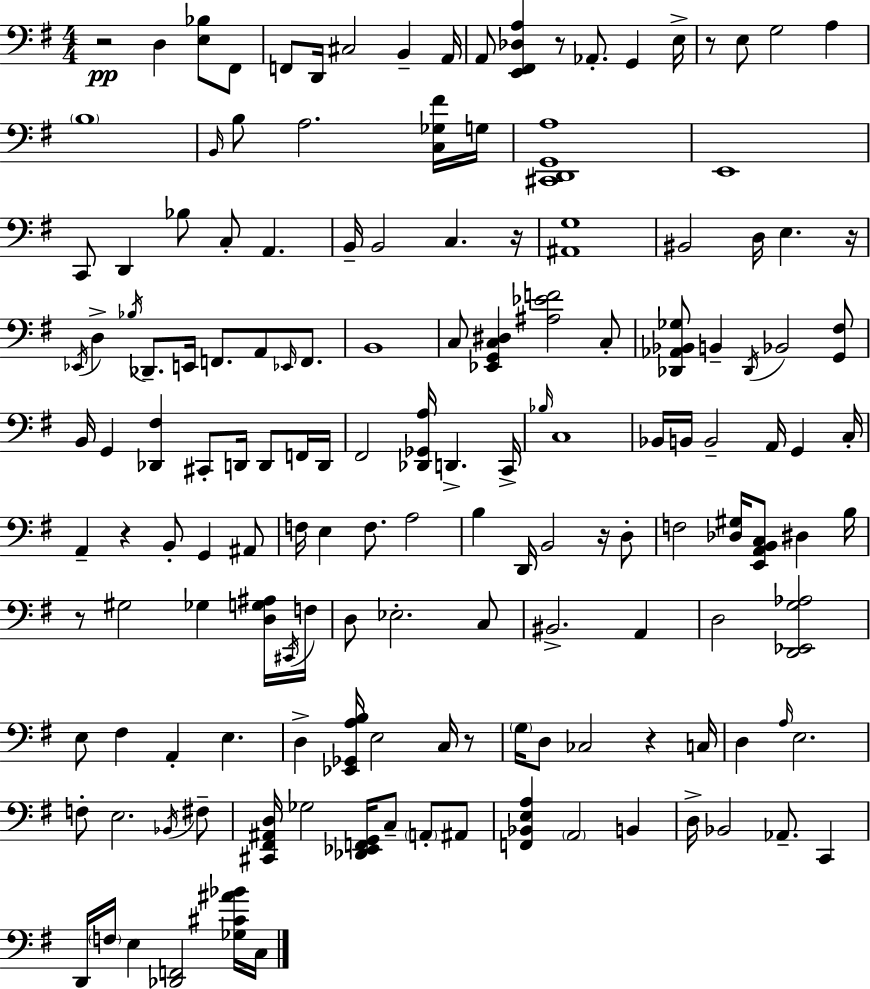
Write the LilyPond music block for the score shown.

{
  \clef bass
  \numericTimeSignature
  \time 4/4
  \key g \major
  r2\pp d4 <e bes>8 fis,8 | f,8 d,16 cis2 b,4-- a,16 | a,8 <e, fis, des a>4 r8 aes,8.-. g,4 e16-> | r8 e8 g2 a4 | \break \parenthesize b1 | \grace { b,16 } b8 a2. <c ges fis'>16 g16 | <cis, d, g, a>1 | e,1 | \break c,8 d,4 bes8 c8-. a,4. | b,16-- b,2 c4. r16 | <ais, g>1 | bis,2 d16 e4. r16 | \break \acciaccatura { ees,16 } d4-> \acciaccatura { bes16 } des,8.-- e,16 f,8. a,8 \grace { ees,16 } f,8. | b,1 | c8 <ees, g, c dis>4 <ais ees' f'>2 c8-. | <des, aes, bes, ges>8 b,4-- \acciaccatura { des,16 } bes,2 <g, fis>8 | \break b,16 g,4 <des, fis>4 cis,8-. d,16 d,8 f,16 d,16 | fis,2 <des, ges, a>16 d,4.-> c,16-> | \grace { bes16 } c1 | bes,16 b,16 b,2-- a,16 g,4 c16-. | \break a,4-- r4 b,8-. g,4 ais,8 | f16 e4 f8. a2 | b4 d,16 b,2 r16 d8-. | f2 <des gis>16 <e, a, b, c>8 dis4 b16 | \break r8 gis2 ges4 <d g ais>16 \acciaccatura { cis,16 } f16 | d8 ees2.-. c8 | bis,2.-> a,4 | d2 <d, ees, g aes>2 | \break e8 fis4 a,4-. e4. | d4-> <ees, ges, a b>16 e2 c16 r8 | \parenthesize g16 d8 ces2 r4 c16 | d4 \grace { a16 } e2. | \break f8-. e2. \acciaccatura { bes,16 } fis8-- | <cis, fis, ais, d>16 ges2 <des, ees, f, g,>16 c8-- \parenthesize a,8-. ais,8 | <f, bes, e a>4 \parenthesize a,2 b,4 | d16-> bes,2 aes,8.-- c,4 | \break d,16 \parenthesize f16 e4 <des, f,>2 <ges cis' ais' bes'>16 c16 | \bar "|."
}